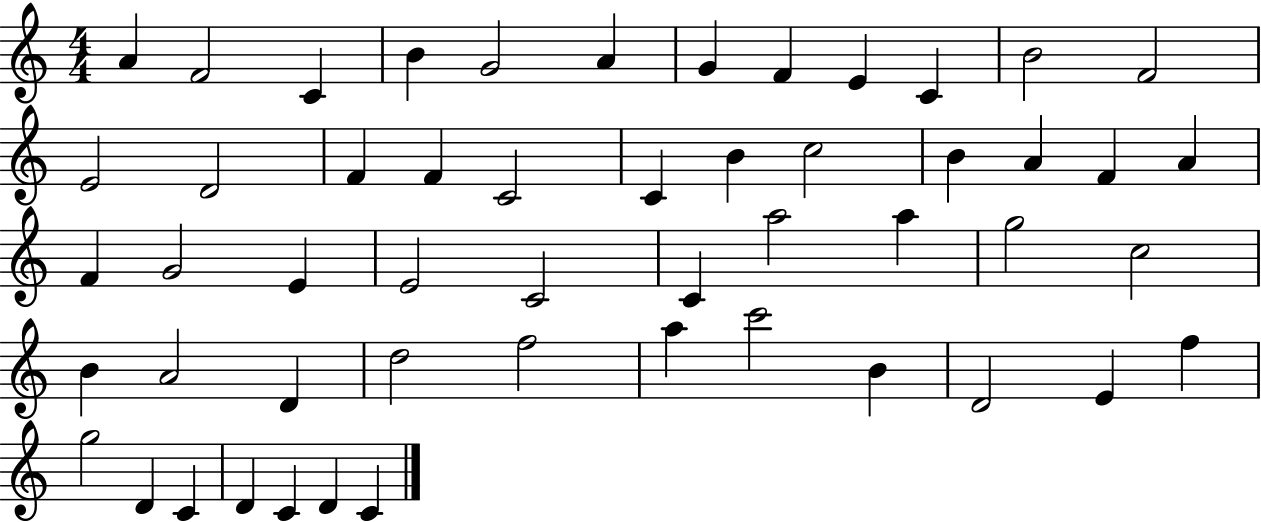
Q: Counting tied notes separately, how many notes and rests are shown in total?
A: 52